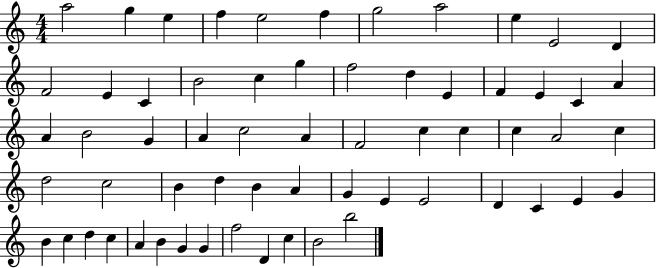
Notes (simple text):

A5/h G5/q E5/q F5/q E5/h F5/q G5/h A5/h E5/q E4/h D4/q F4/h E4/q C4/q B4/h C5/q G5/q F5/h D5/q E4/q F4/q E4/q C4/q A4/q A4/q B4/h G4/q A4/q C5/h A4/q F4/h C5/q C5/q C5/q A4/h C5/q D5/h C5/h B4/q D5/q B4/q A4/q G4/q E4/q E4/h D4/q C4/q E4/q G4/q B4/q C5/q D5/q C5/q A4/q B4/q G4/q G4/q F5/h D4/q C5/q B4/h B5/h